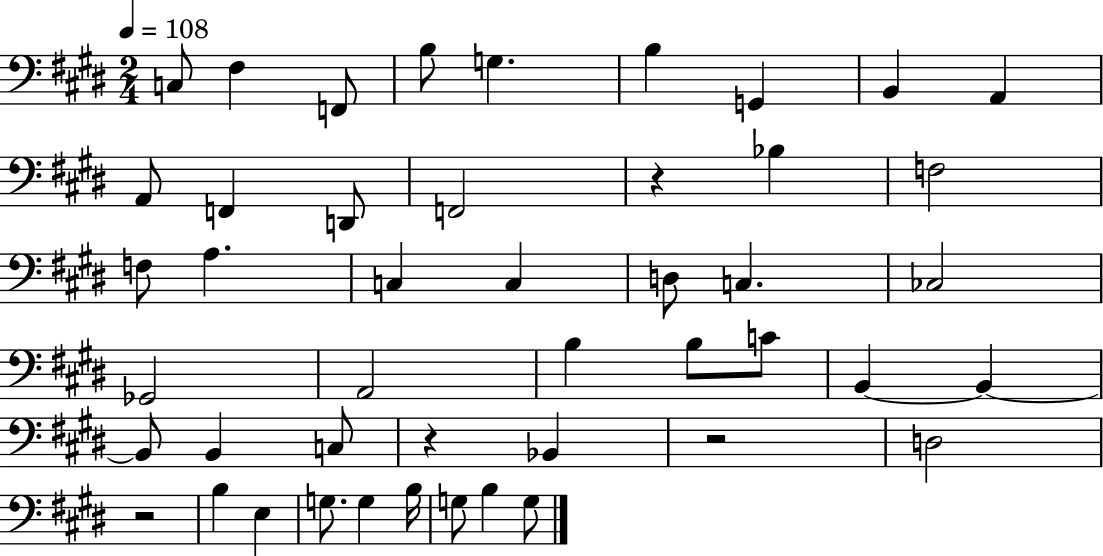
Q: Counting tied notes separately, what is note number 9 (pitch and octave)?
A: A2